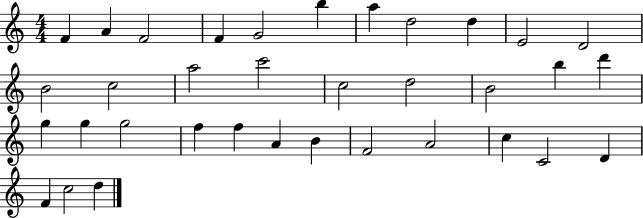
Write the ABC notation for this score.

X:1
T:
M:4/4
L:1/8
K:C
F2 A2 F4 | F2 G4 b2 | a2 d4 d2 | E4 D4 |
B4 c4 | a4 c'4 | c4 d4 | B4 b2 d'2 |
g2 g2 g4 | f2 f2 A2 B2 | F4 A4 | c2 C4 D2 |
F2 c4 d2 |]